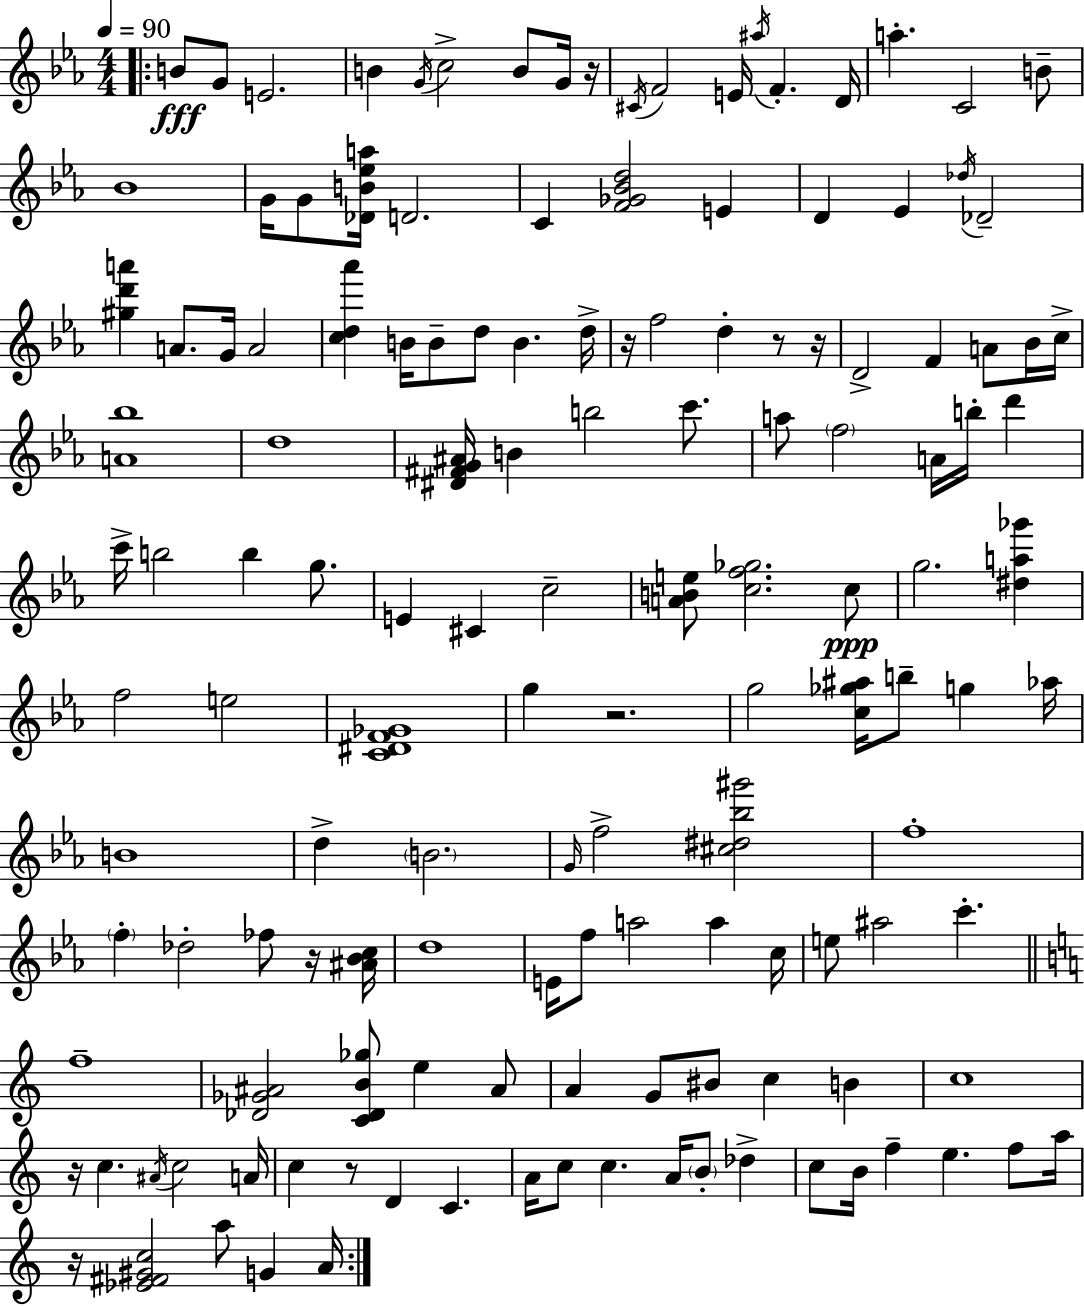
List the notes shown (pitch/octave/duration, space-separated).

B4/e G4/e E4/h. B4/q {G4/s} C5/h B4/e G4/s R/s {C#4/s} F4/h E4/s {A#5/s} F4/q. D4/s A5/q. C4/h B4/e Bb4/w G4/s G4/e [Db4,B4,Eb5,A5]/s D4/h. C4/q [F4,Gb4,Bb4,D5]/h E4/q D4/q Eb4/q {Db5/s} Db4/h [G#5,D6,A6]/q A4/e. G4/s A4/h [C5,D5,Ab6]/q B4/s B4/e D5/e B4/q. D5/s R/s F5/h D5/q R/e R/s D4/h F4/q A4/e Bb4/s C5/s [A4,Bb5]/w D5/w [D#4,F#4,G4,A#4]/s B4/q B5/h C6/e. A5/e F5/h A4/s B5/s D6/q C6/s B5/h B5/q G5/e. E4/q C#4/q C5/h [A4,B4,E5]/e [C5,F5,Gb5]/h. C5/e G5/h. [D#5,A5,Gb6]/q F5/h E5/h [C4,D#4,F4,Gb4]/w G5/q R/h. G5/h [C5,Gb5,A#5]/s B5/e G5/q Ab5/s B4/w D5/q B4/h. {G4/s} F5/h [C#5,D#5,Bb5,G#6]/h F5/w F5/q Db5/h Fb5/e R/s [A#4,Bb4,C5]/s D5/w E4/s F5/e A5/h A5/q C5/s E5/e A#5/h C6/q. F5/w [Db4,Gb4,A#4]/h [C4,Db4,B4,Gb5]/e E5/q A#4/e A4/q G4/e B#4/e C5/q B4/q C5/w R/s C5/q. {A#4/s} C5/h A4/s C5/q R/e D4/q C4/q. A4/s C5/e C5/q. A4/s B4/e Db5/q C5/e B4/s F5/q E5/q. F5/e A5/s R/s [Eb4,F#4,G#4,C5]/h A5/e G4/q A4/s